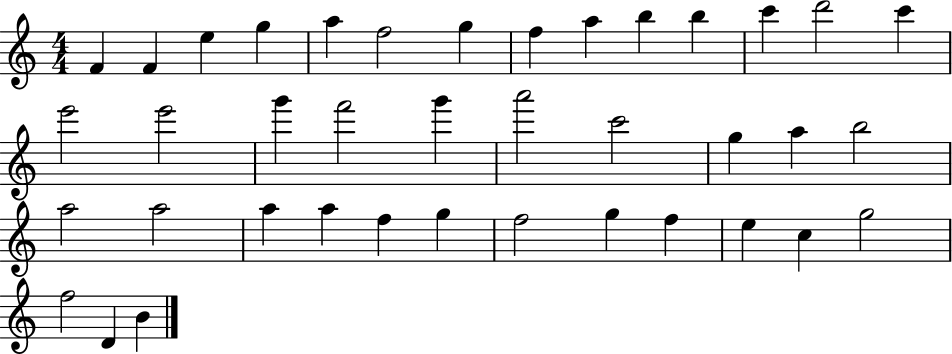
F4/q F4/q E5/q G5/q A5/q F5/h G5/q F5/q A5/q B5/q B5/q C6/q D6/h C6/q E6/h E6/h G6/q F6/h G6/q A6/h C6/h G5/q A5/q B5/h A5/h A5/h A5/q A5/q F5/q G5/q F5/h G5/q F5/q E5/q C5/q G5/h F5/h D4/q B4/q